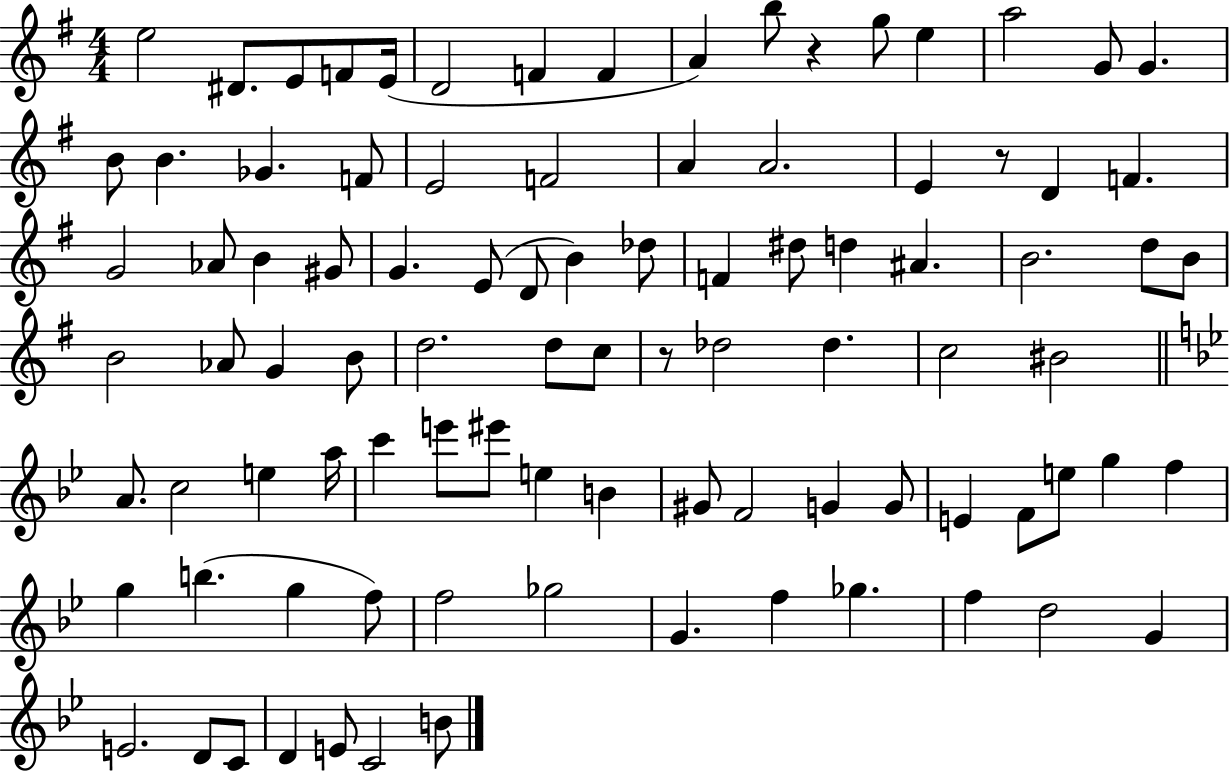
{
  \clef treble
  \numericTimeSignature
  \time 4/4
  \key g \major
  e''2 dis'8. e'8 f'8 e'16( | d'2 f'4 f'4 | a'4) b''8 r4 g''8 e''4 | a''2 g'8 g'4. | \break b'8 b'4. ges'4. f'8 | e'2 f'2 | a'4 a'2. | e'4 r8 d'4 f'4. | \break g'2 aes'8 b'4 gis'8 | g'4. e'8( d'8 b'4) des''8 | f'4 dis''8 d''4 ais'4. | b'2. d''8 b'8 | \break b'2 aes'8 g'4 b'8 | d''2. d''8 c''8 | r8 des''2 des''4. | c''2 bis'2 | \break \bar "||" \break \key bes \major a'8. c''2 e''4 a''16 | c'''4 e'''8 eis'''8 e''4 b'4 | gis'8 f'2 g'4 g'8 | e'4 f'8 e''8 g''4 f''4 | \break g''4 b''4.( g''4 f''8) | f''2 ges''2 | g'4. f''4 ges''4. | f''4 d''2 g'4 | \break e'2. d'8 c'8 | d'4 e'8 c'2 b'8 | \bar "|."
}